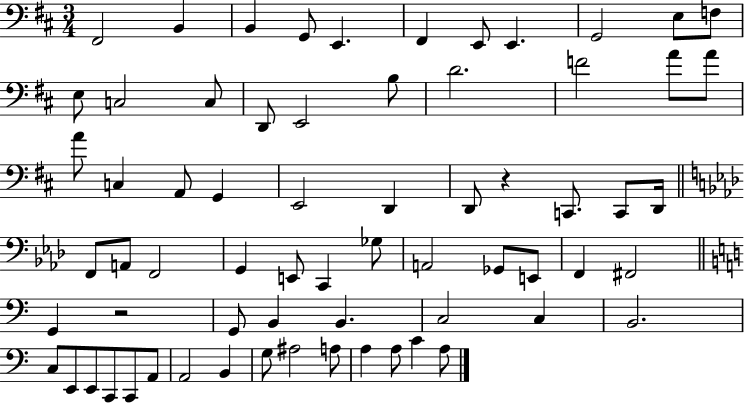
{
  \clef bass
  \numericTimeSignature
  \time 3/4
  \key d \major
  fis,2 b,4 | b,4 g,8 e,4. | fis,4 e,8 e,4. | g,2 e8 f8 | \break e8 c2 c8 | d,8 e,2 b8 | d'2. | f'2 a'8 a'8 | \break a'8 c4 a,8 g,4 | e,2 d,4 | d,8 r4 c,8. c,8 d,16 | \bar "||" \break \key aes \major f,8 a,8 f,2 | g,4 e,8 c,4 ges8 | a,2 ges,8 e,8 | f,4 fis,2 | \break \bar "||" \break \key a \minor g,4 r2 | g,8 b,4 b,4. | c2 c4 | b,2. | \break c8 e,8 e,8 c,8 c,8 a,8 | a,2 b,4 | g8 ais2 a8 | a4 a8 c'4 a8 | \break \bar "|."
}